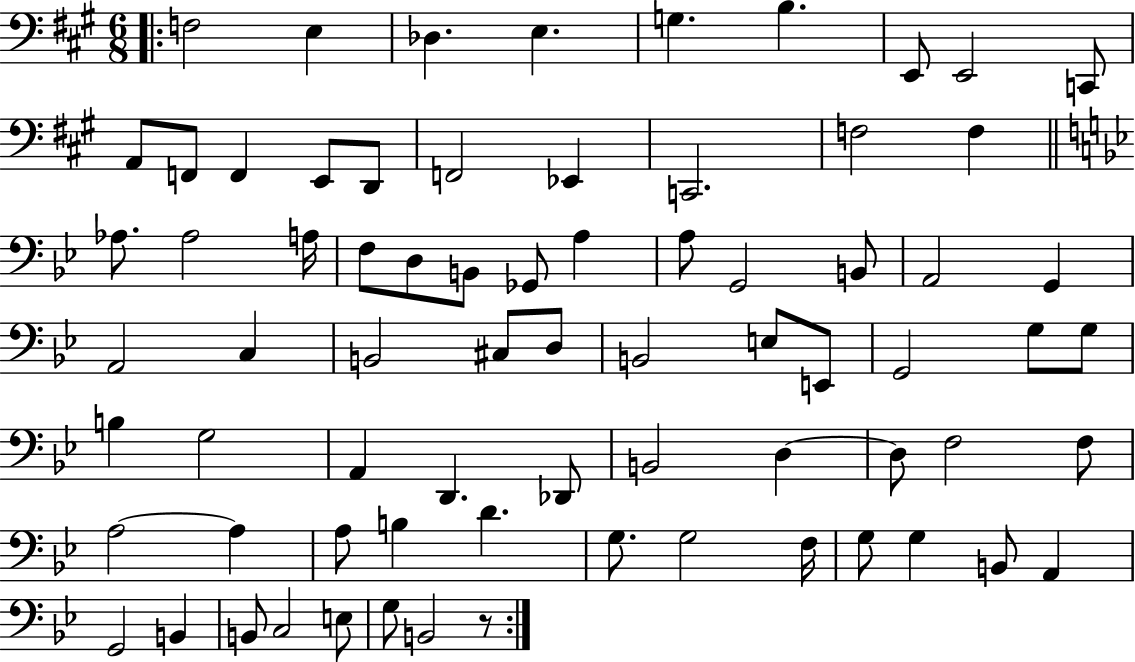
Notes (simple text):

F3/h E3/q Db3/q. E3/q. G3/q. B3/q. E2/e E2/h C2/e A2/e F2/e F2/q E2/e D2/e F2/h Eb2/q C2/h. F3/h F3/q Ab3/e. Ab3/h A3/s F3/e D3/e B2/e Gb2/e A3/q A3/e G2/h B2/e A2/h G2/q A2/h C3/q B2/h C#3/e D3/e B2/h E3/e E2/e G2/h G3/e G3/e B3/q G3/h A2/q D2/q. Db2/e B2/h D3/q D3/e F3/h F3/e A3/h A3/q A3/e B3/q D4/q. G3/e. G3/h F3/s G3/e G3/q B2/e A2/q G2/h B2/q B2/e C3/h E3/e G3/e B2/h R/e